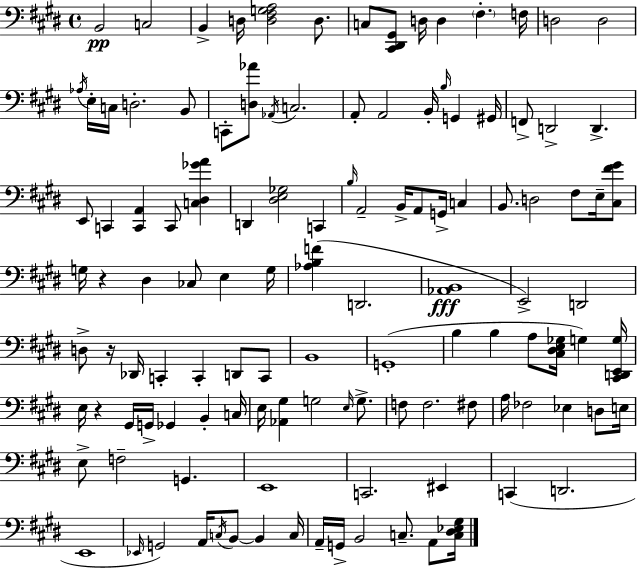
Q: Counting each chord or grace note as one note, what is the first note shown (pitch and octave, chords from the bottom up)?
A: B2